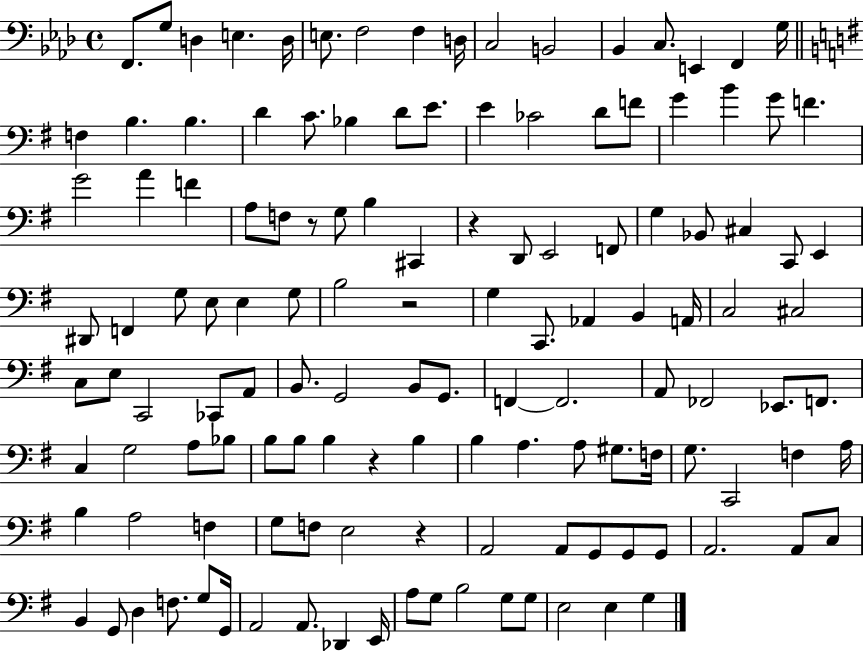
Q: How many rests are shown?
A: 5